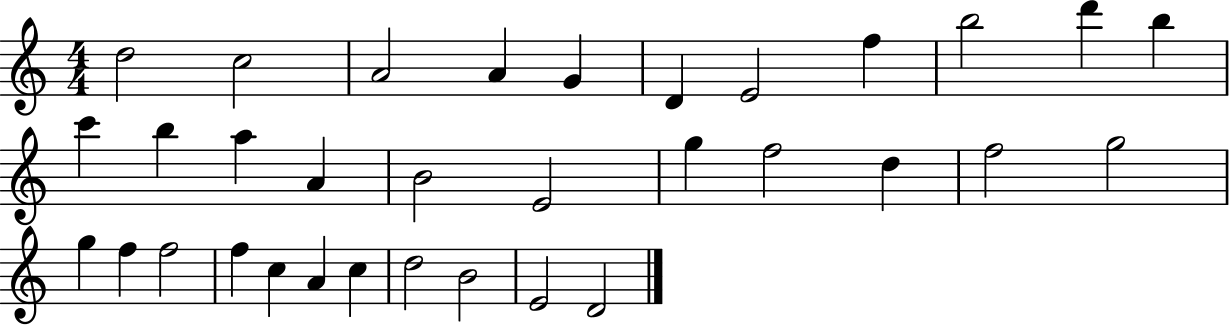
{
  \clef treble
  \numericTimeSignature
  \time 4/4
  \key c \major
  d''2 c''2 | a'2 a'4 g'4 | d'4 e'2 f''4 | b''2 d'''4 b''4 | \break c'''4 b''4 a''4 a'4 | b'2 e'2 | g''4 f''2 d''4 | f''2 g''2 | \break g''4 f''4 f''2 | f''4 c''4 a'4 c''4 | d''2 b'2 | e'2 d'2 | \break \bar "|."
}